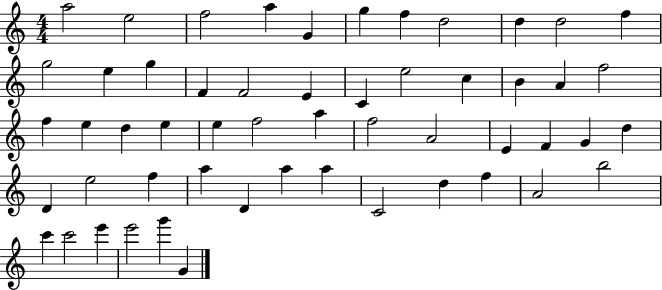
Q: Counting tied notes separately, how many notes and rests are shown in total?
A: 54